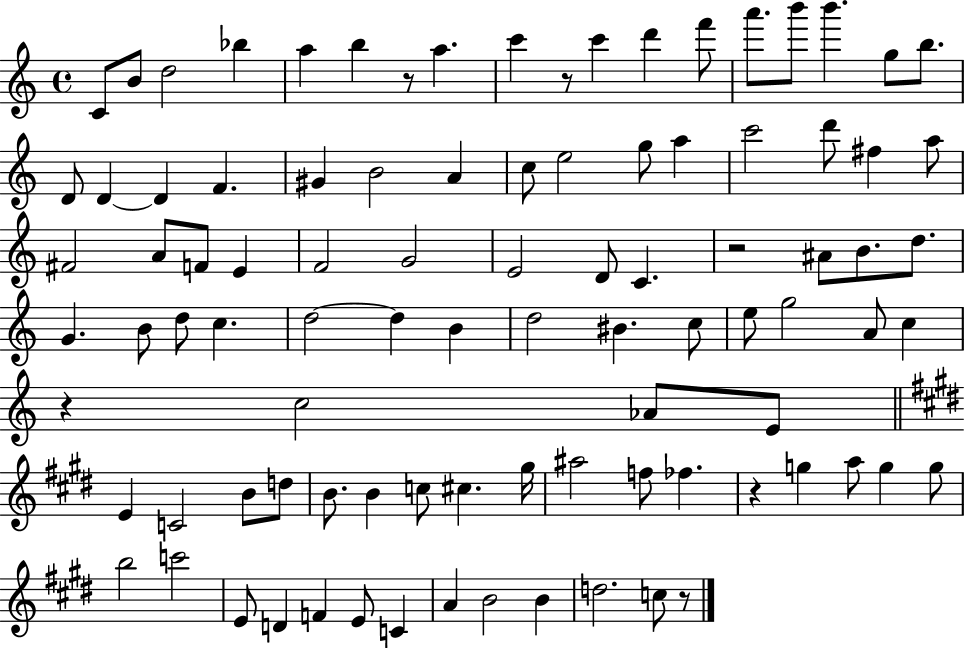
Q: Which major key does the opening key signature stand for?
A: C major